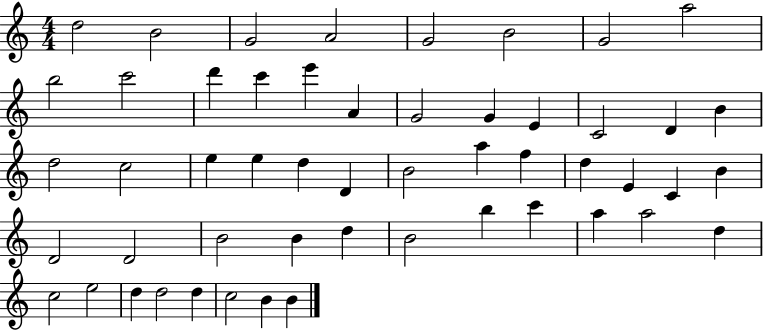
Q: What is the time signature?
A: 4/4